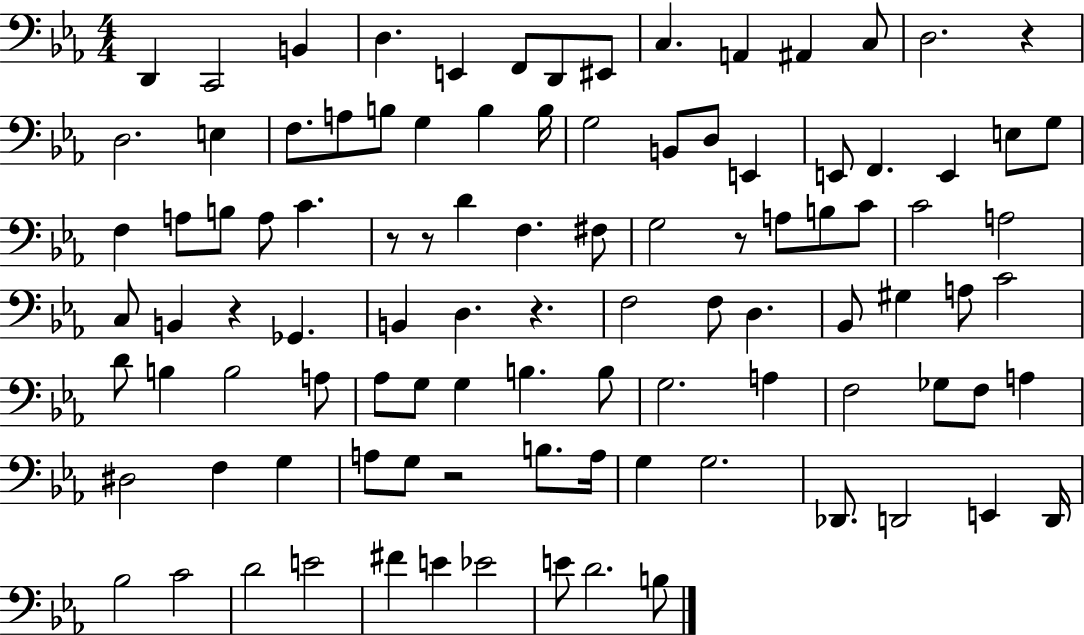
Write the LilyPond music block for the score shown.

{
  \clef bass
  \numericTimeSignature
  \time 4/4
  \key ees \major
  d,4 c,2 b,4 | d4. e,4 f,8 d,8 eis,8 | c4. a,4 ais,4 c8 | d2. r4 | \break d2. e4 | f8. a8 b8 g4 b4 b16 | g2 b,8 d8 e,4 | e,8 f,4. e,4 e8 g8 | \break f4 a8 b8 a8 c'4. | r8 r8 d'4 f4. fis8 | g2 r8 a8 b8 c'8 | c'2 a2 | \break c8 b,4 r4 ges,4. | b,4 d4. r4. | f2 f8 d4. | bes,8 gis4 a8 c'2 | \break d'8 b4 b2 a8 | aes8 g8 g4 b4. b8 | g2. a4 | f2 ges8 f8 a4 | \break dis2 f4 g4 | a8 g8 r2 b8. a16 | g4 g2. | des,8. d,2 e,4 d,16 | \break bes2 c'2 | d'2 e'2 | fis'4 e'4 ees'2 | e'8 d'2. b8 | \break \bar "|."
}